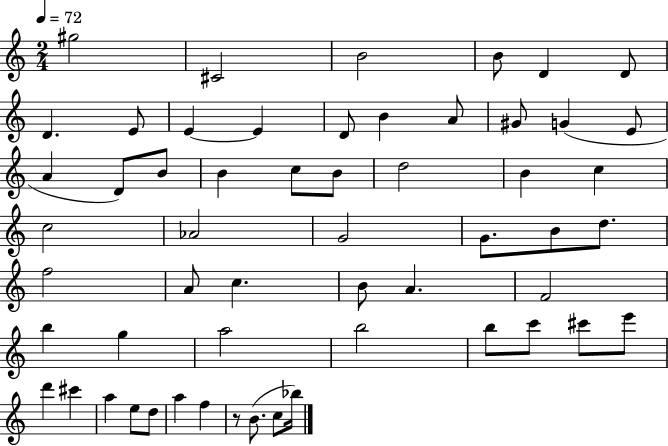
X:1
T:
M:2/4
L:1/8
Q:1/4=72
K:C
^g4 | ^C4 | B4 | B D2 D |
D3 E | E2- E2 | D B2 A | ^G (=G2 E |
A2 D) B | B2 c B | d4 | B2 c2 |
c4 | _A4 | G4 | G3/2 B d3/2 |
f4 | A c3 | B A3 | F4 |
b2 g2 | a4 | b4 | b c' ^c' e' |
d'2 ^c'2 | a2 e d | a2 f2 | z (B3/2 c _b/2) |]